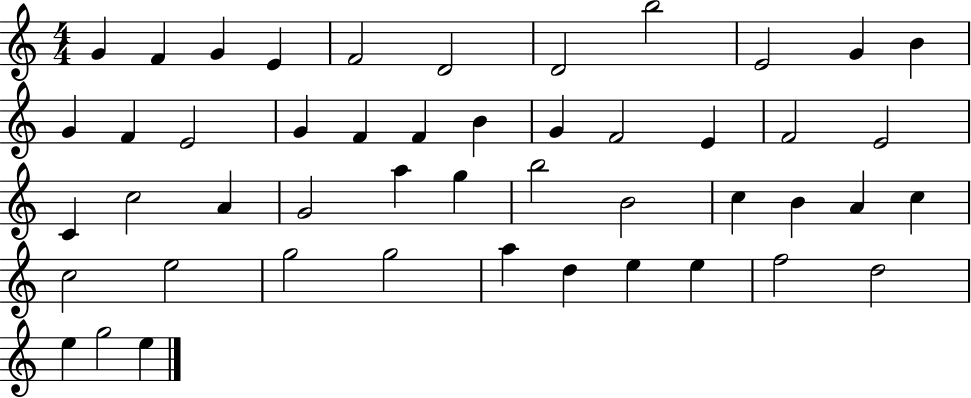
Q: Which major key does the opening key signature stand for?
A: C major